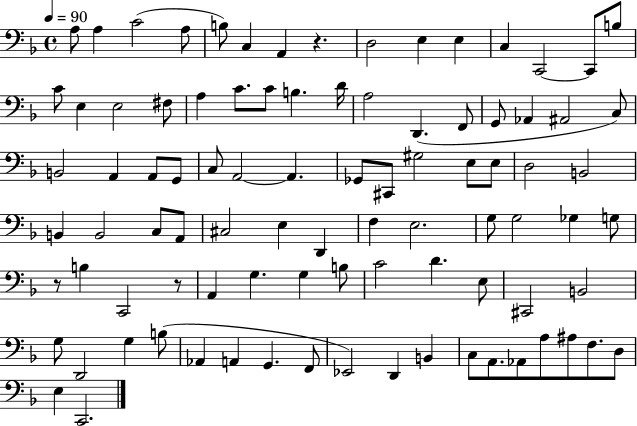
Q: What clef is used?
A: bass